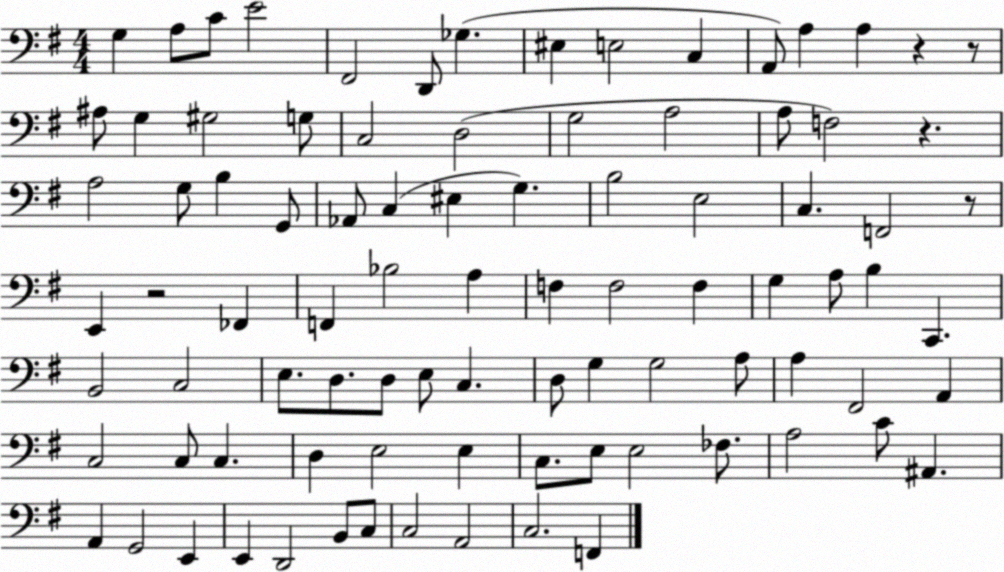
X:1
T:
M:4/4
L:1/8
K:G clef=bass
G,2 A, C E4 | F,,4 D,, (_G,3 | ^E,2 =E,4 C,2 | A,,) A,2 A,2 z2 z |
^A, G,2 ^G,4 =G, | C,4 (D,4 | G,4 A,4 | A, =F,4) z3 |
A,4 G, B,2 G,, | _A,, (C,2 ^E,2 G,3) | B,4 E,4 | C,3 =F,,4 z |
E,,2 z4 _F,,2 | =F,,2 _B,4 A,2 | =F,2 =F,4 =F,2 | G,2 A, B,2 C,,3 |
B,,4 C,4 | E,3/2 D,3/2 D, E, C,3 | D, G,2 G,4 A, | A,2 F,,4 A,,2 |
C,4 C, C,3 | D,2 E,4 E,2 | C,3/2 E, E,4 _F,3/2 | A,4 C ^A,,3 |
A,,2 G,,4 E,,2 | E,,2 D,,4 B,, C, | C,4 A,,4 | C,6 =F,,2 |]